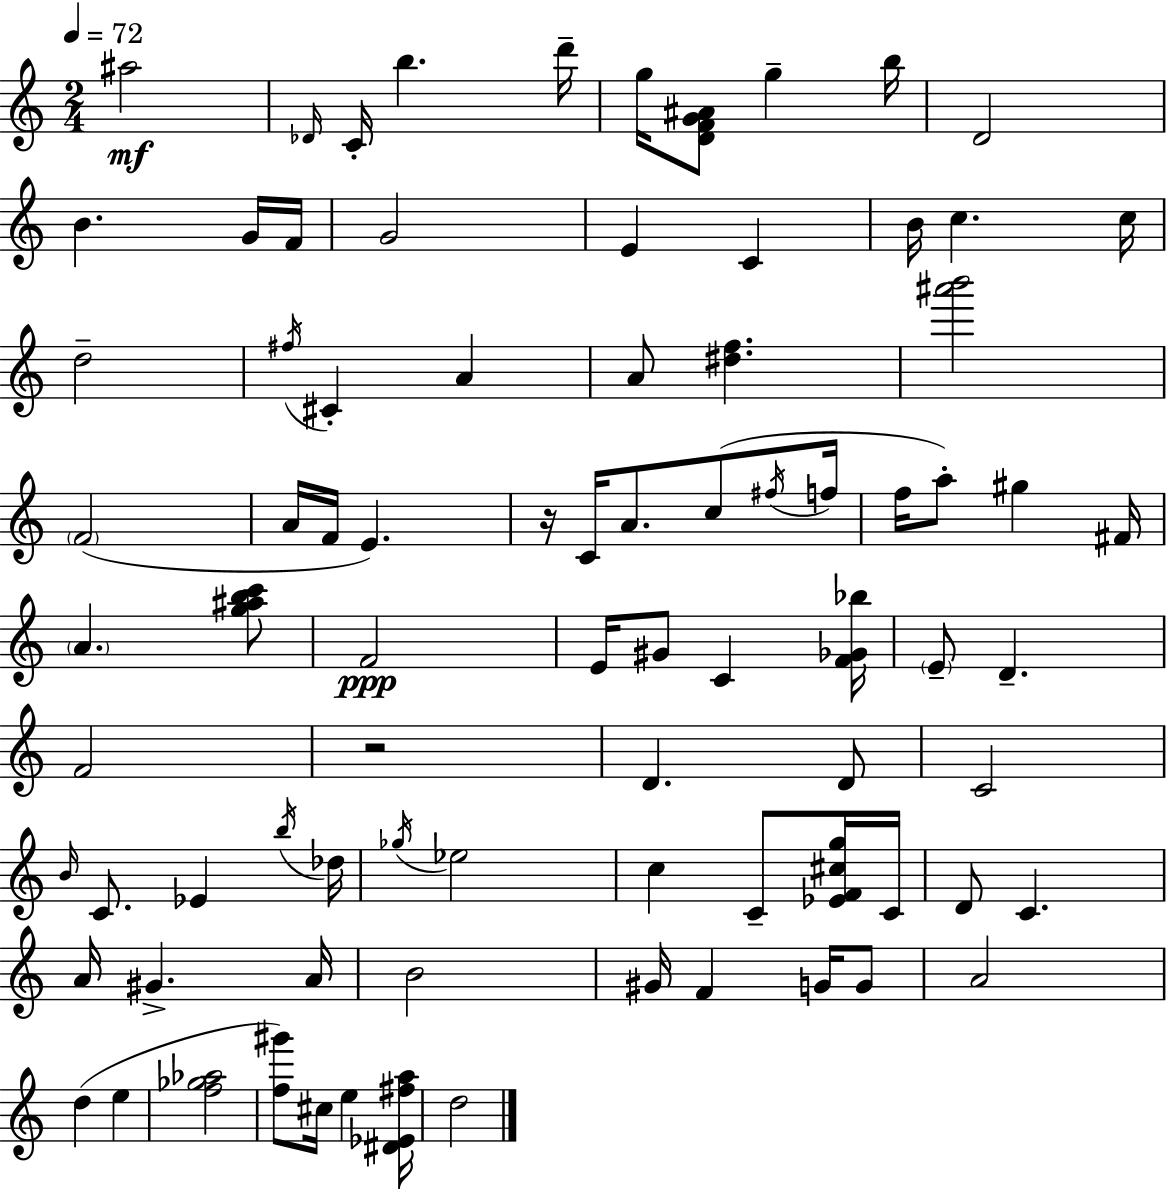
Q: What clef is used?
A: treble